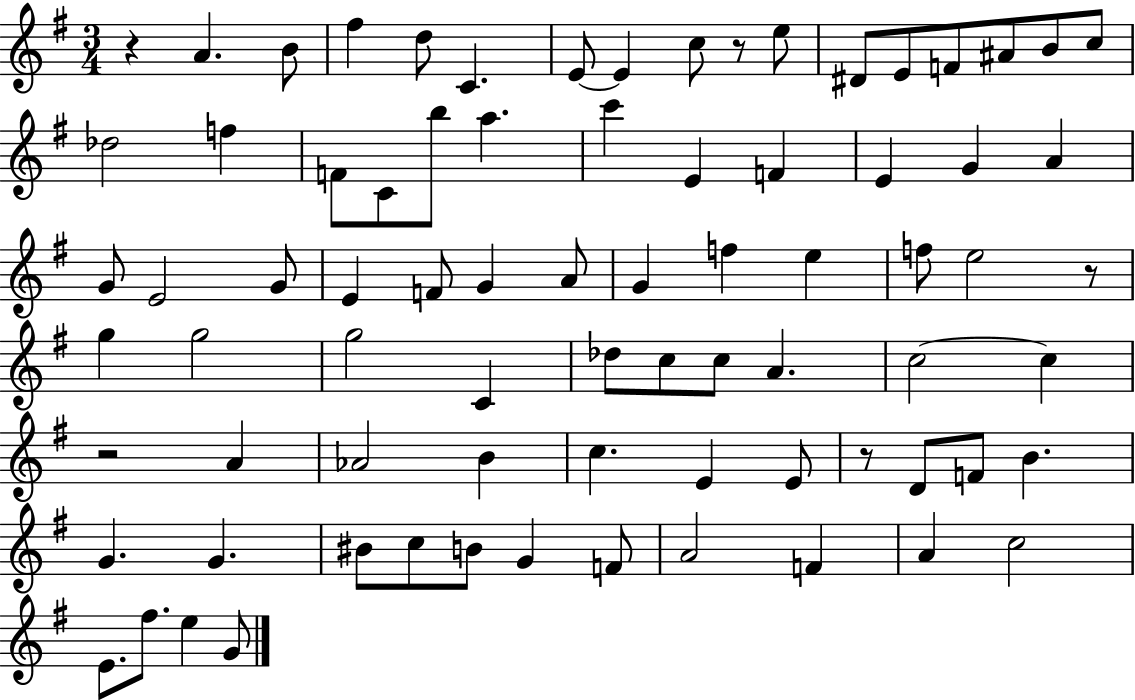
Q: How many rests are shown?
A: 5